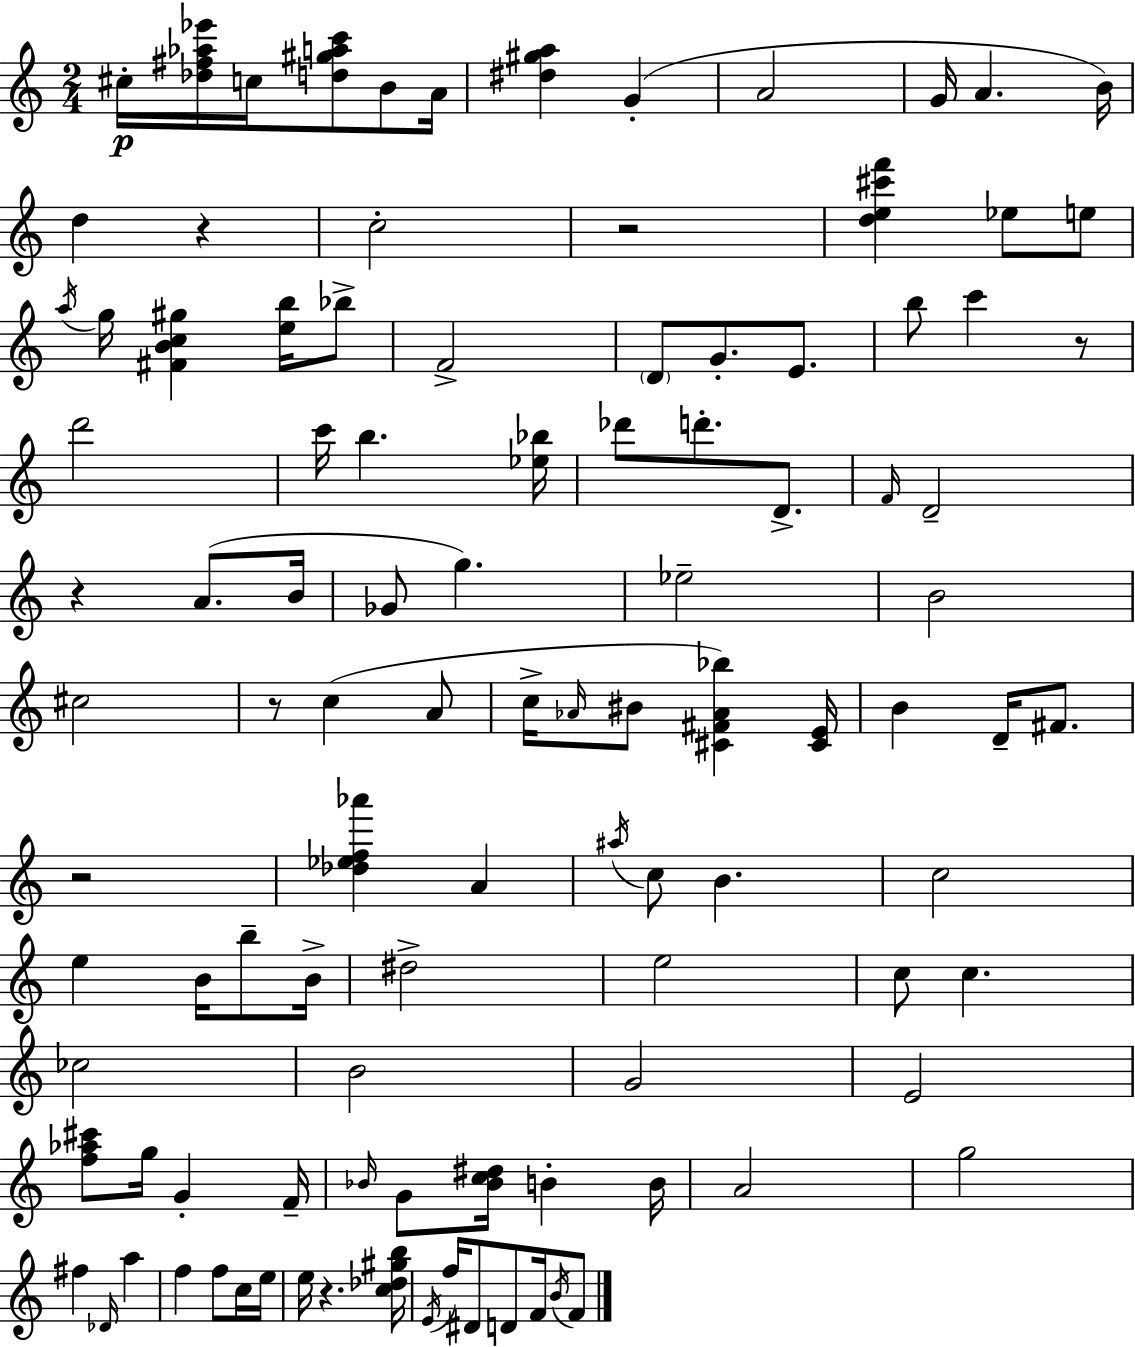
{
  \clef treble
  \numericTimeSignature
  \time 2/4
  \key a \minor
  cis''16-.\p <des'' fis'' aes'' ees'''>16 c''16 <d'' gis'' a'' c'''>8 b'8 a'16 | <dis'' gis'' a''>4 g'4-.( | a'2 | g'16 a'4. b'16) | \break d''4 r4 | c''2-. | r2 | <d'' e'' cis''' f'''>4 ees''8 e''8 | \break \acciaccatura { a''16 } g''16 <fis' b' c'' gis''>4 <e'' b''>16 bes''8-> | f'2-> | \parenthesize d'8 g'8.-. e'8. | b''8 c'''4 r8 | \break d'''2 | c'''16 b''4. <ees'' bes''>16 | des'''8 d'''8.-. d'8.-> | \grace { f'16 } d'2-- | \break r4 a'8.( b'16 | ges'8 g''4.) | ees''2-- | b'2 | \break cis''2 | r8 c''4( a'8 | c''16-> \grace { aes'16 } bis'8 <cis' fis' aes' bes''>4) <cis' e'>16 | b'4 d'16-- fis'8. | \break r2 | <des'' ees'' f'' aes'''>4 a'4 | \acciaccatura { ais''16 } c''8 b'4. | c''2 | \break e''4 b'16 b''8-- b'16-> | dis''2-> | e''2 | c''8 c''4. | \break ces''2 | b'2 | g'2 | e'2 | \break <f'' aes'' cis'''>8 g''16 g'4-. f'16-- | \grace { bes'16 } g'8 <bes' c'' dis''>16 b'4-. b'16 | a'2 | g''2 | \break fis''4 \grace { des'16 } a''4 | f''4 f''8 c''16 e''16 | e''16 r4. <c'' des'' gis'' b''>16 | \acciaccatura { e'16 } f''16 dis'8 d'8 f'16 \acciaccatura { b'16 } f'8 | \break \bar "|."
}